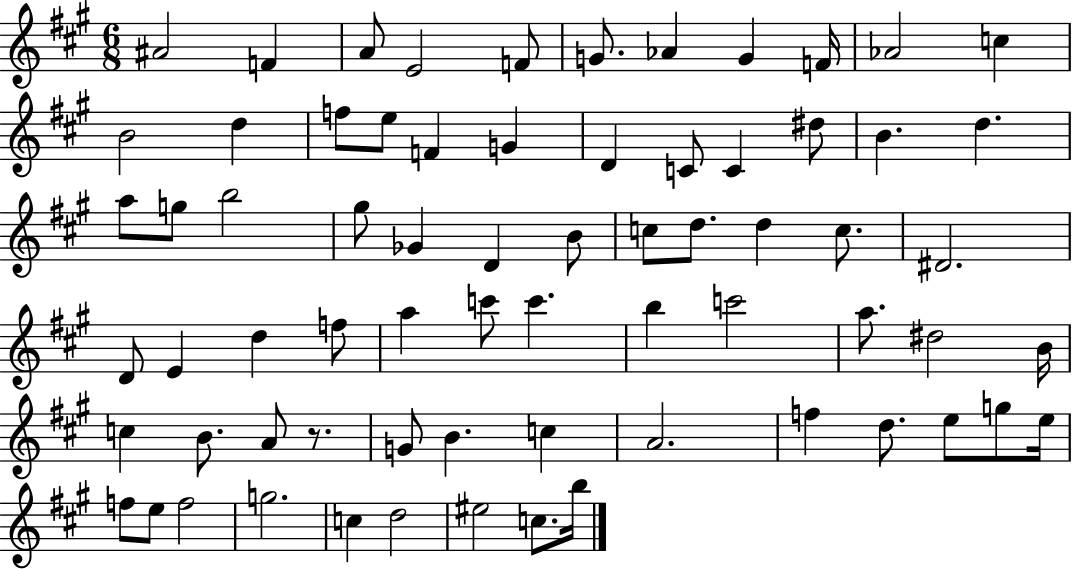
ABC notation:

X:1
T:
M:6/8
L:1/8
K:A
^A4 =F2 | A E4 =F | =G3/2 _A2 =G2 =F/2 | _A4 =c2 |
B4 d2 | =f e =F2 =G2 | D2 =C =C2 ^d | B3 d3 |
a =g b4 | g _G2 D2 B | =c d3/2 d2 =c3/2 | ^D6 |
D E2 d2 =f | a2 =c' =c'3 | b2 =c'4 | a3/2 ^d4 B/2 |
=c2 B3/2 A z3/2 | =G B3 =c2 | A6 | =f2 d3/2 e =g e/2 |
=f e =f4 | =g6 | =c2 d4 | ^e4 =c3/2 b/2 |]